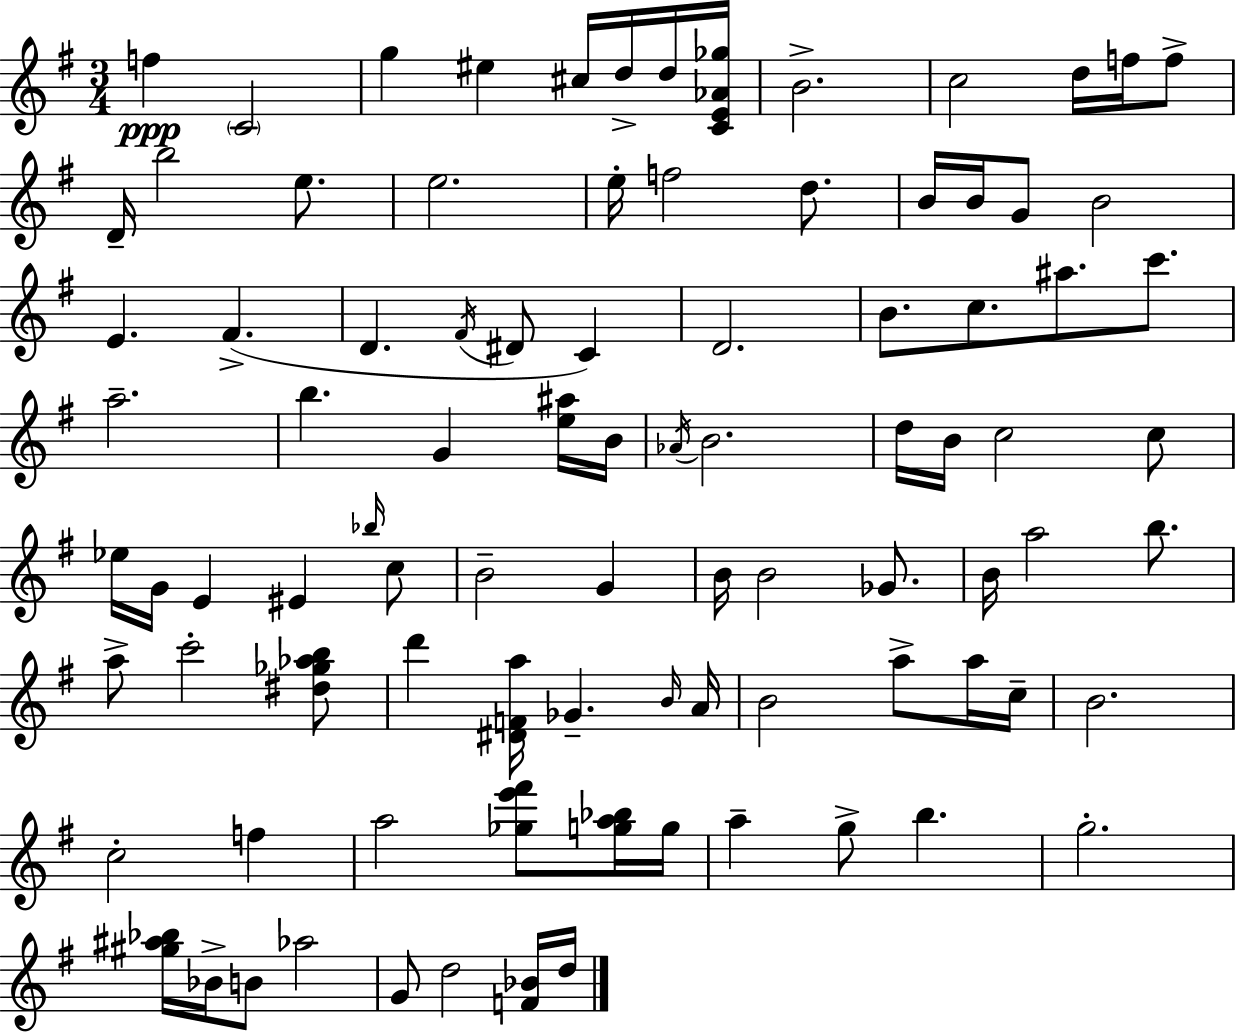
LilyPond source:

{
  \clef treble
  \numericTimeSignature
  \time 3/4
  \key e \minor
  f''4\ppp \parenthesize c'2 | g''4 eis''4 cis''16 d''16-> d''16 <c' e' aes' ges''>16 | b'2.-> | c''2 d''16 f''16 f''8-> | \break d'16-- b''2 e''8. | e''2. | e''16-. f''2 d''8. | b'16 b'16 g'8 b'2 | \break e'4. fis'4.->( | d'4. \acciaccatura { fis'16 } dis'8 c'4) | d'2. | b'8. c''8. ais''8. c'''8. | \break a''2.-- | b''4. g'4 <e'' ais''>16 b'16 | \acciaccatura { aes'16 } b'2. | d''16 b'16 c''2 c''8 | \break ees''16 g'16 e'4 eis'4 \grace { bes''16 } c''8 | b'2-- g'4 | b'16 b'2 ges'8. | b'16 a''2 b''8. | \break a''8-> c'''2-. <dis'' ges'' aes'' b''>8 | d'''4 <dis' f' a''>16 ges'4.-- \grace { b'16 } a'16 | b'2 a''8-> a''16 c''16-- | b'2. | \break c''2-. f''4 | a''2 <ges'' e''' fis'''>8 <g'' a'' bes''>16 g''16 | a''4-- g''8-> b''4. | g''2.-. | \break <gis'' ais'' bes''>16 bes'16-> b'8 aes''2 | g'8 d''2 <f' bes'>16 d''16 | \bar "|."
}